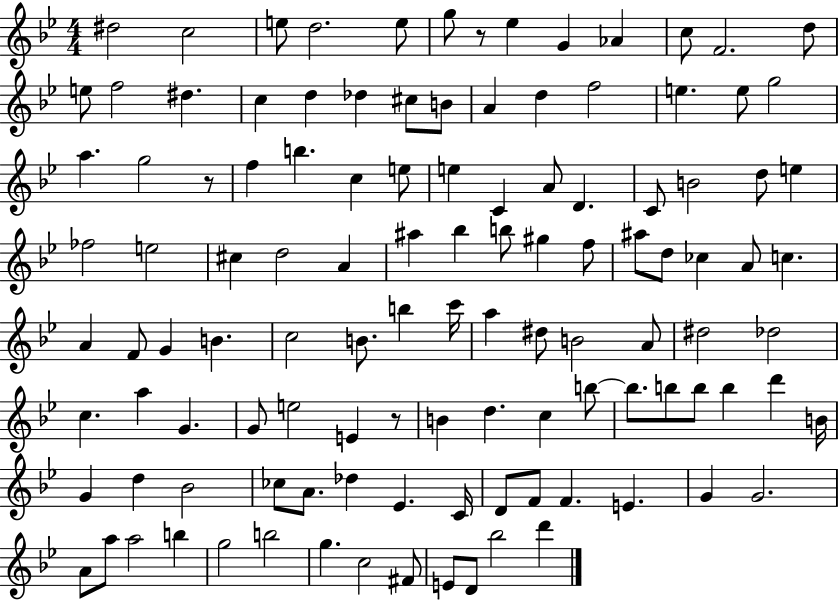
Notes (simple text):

D#5/h C5/h E5/e D5/h. E5/e G5/e R/e Eb5/q G4/q Ab4/q C5/e F4/h. D5/e E5/e F5/h D#5/q. C5/q D5/q Db5/q C#5/e B4/e A4/q D5/q F5/h E5/q. E5/e G5/h A5/q. G5/h R/e F5/q B5/q. C5/q E5/e E5/q C4/q A4/e D4/q. C4/e B4/h D5/e E5/q Fb5/h E5/h C#5/q D5/h A4/q A#5/q Bb5/q B5/e G#5/q F5/e A#5/e D5/e Cb5/q A4/e C5/q. A4/q F4/e G4/q B4/q. C5/h B4/e. B5/q C6/s A5/q D#5/e B4/h A4/e D#5/h Db5/h C5/q. A5/q G4/q. G4/e E5/h E4/q R/e B4/q D5/q. C5/q B5/e B5/e. B5/e B5/e B5/q D6/q B4/s G4/q D5/q Bb4/h Cb5/e A4/e. Db5/q Eb4/q. C4/s D4/e F4/e F4/q. E4/q. G4/q G4/h. A4/e A5/e A5/h B5/q G5/h B5/h G5/q. C5/h F#4/e E4/e D4/e Bb5/h D6/q